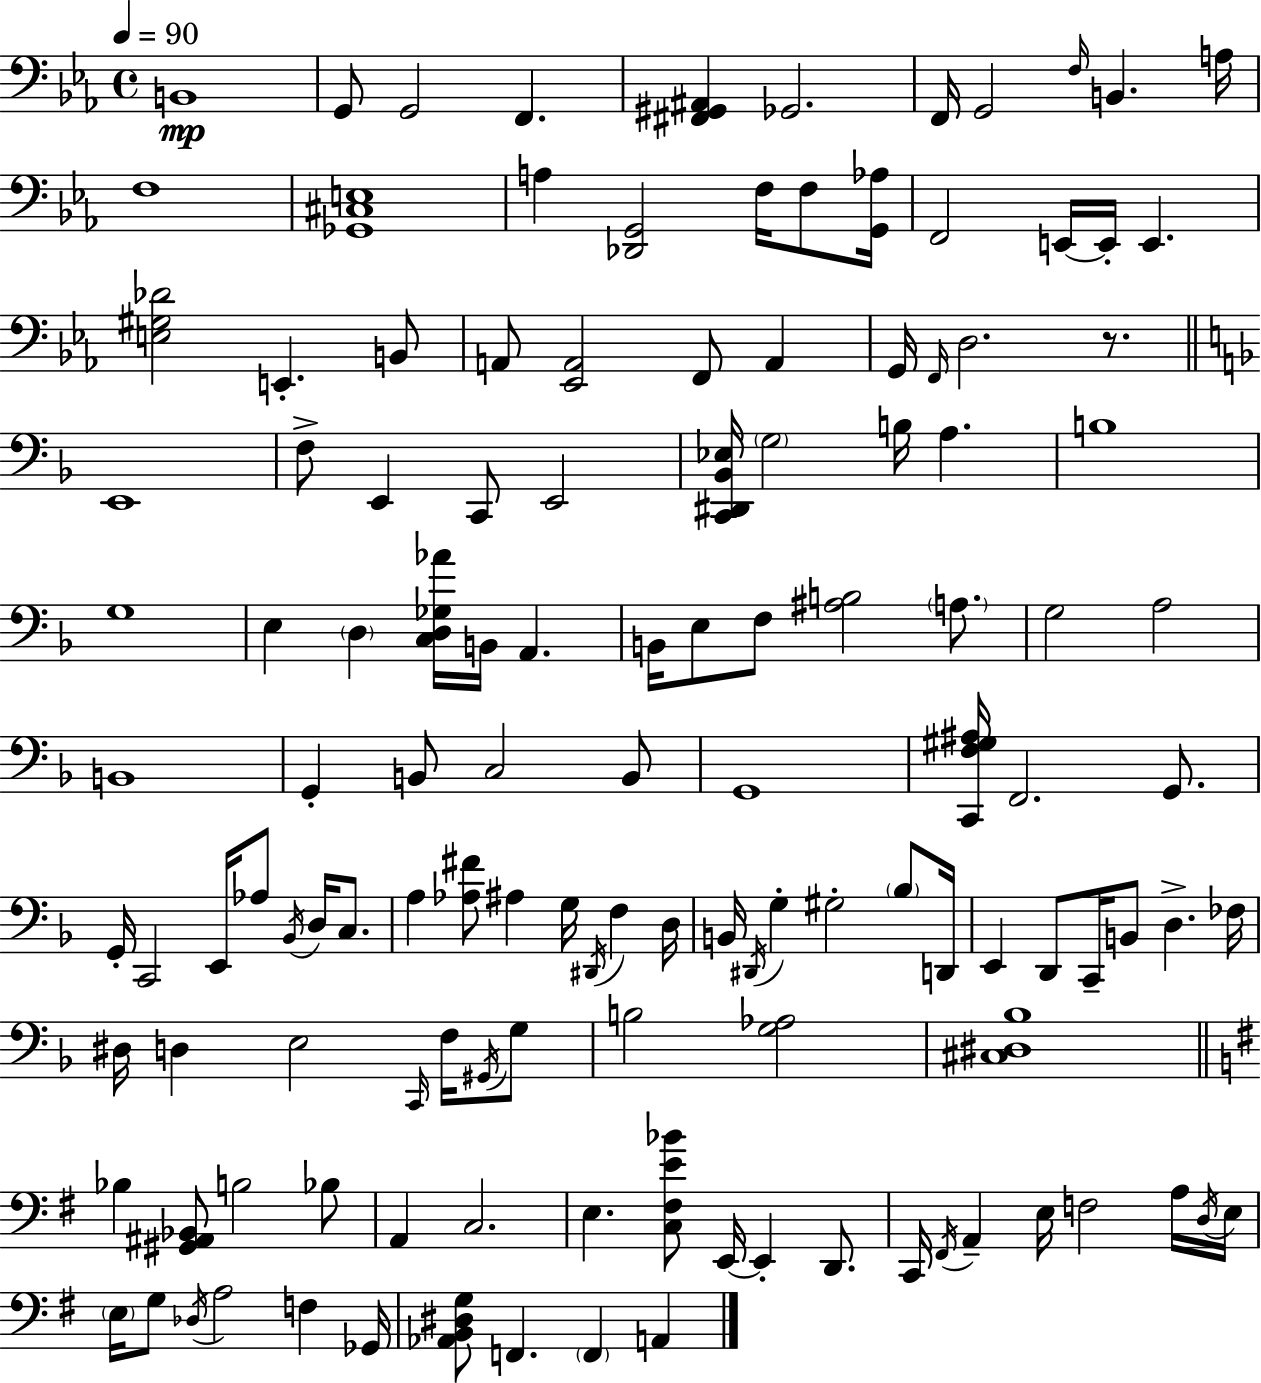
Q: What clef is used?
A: bass